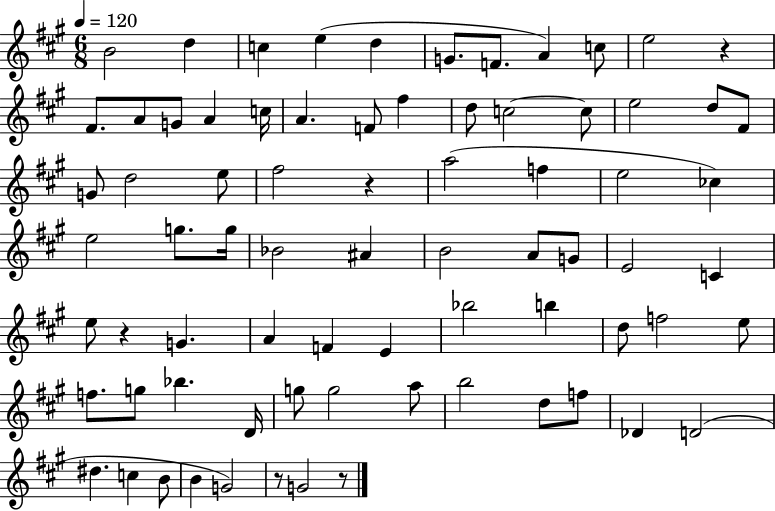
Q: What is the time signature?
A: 6/8